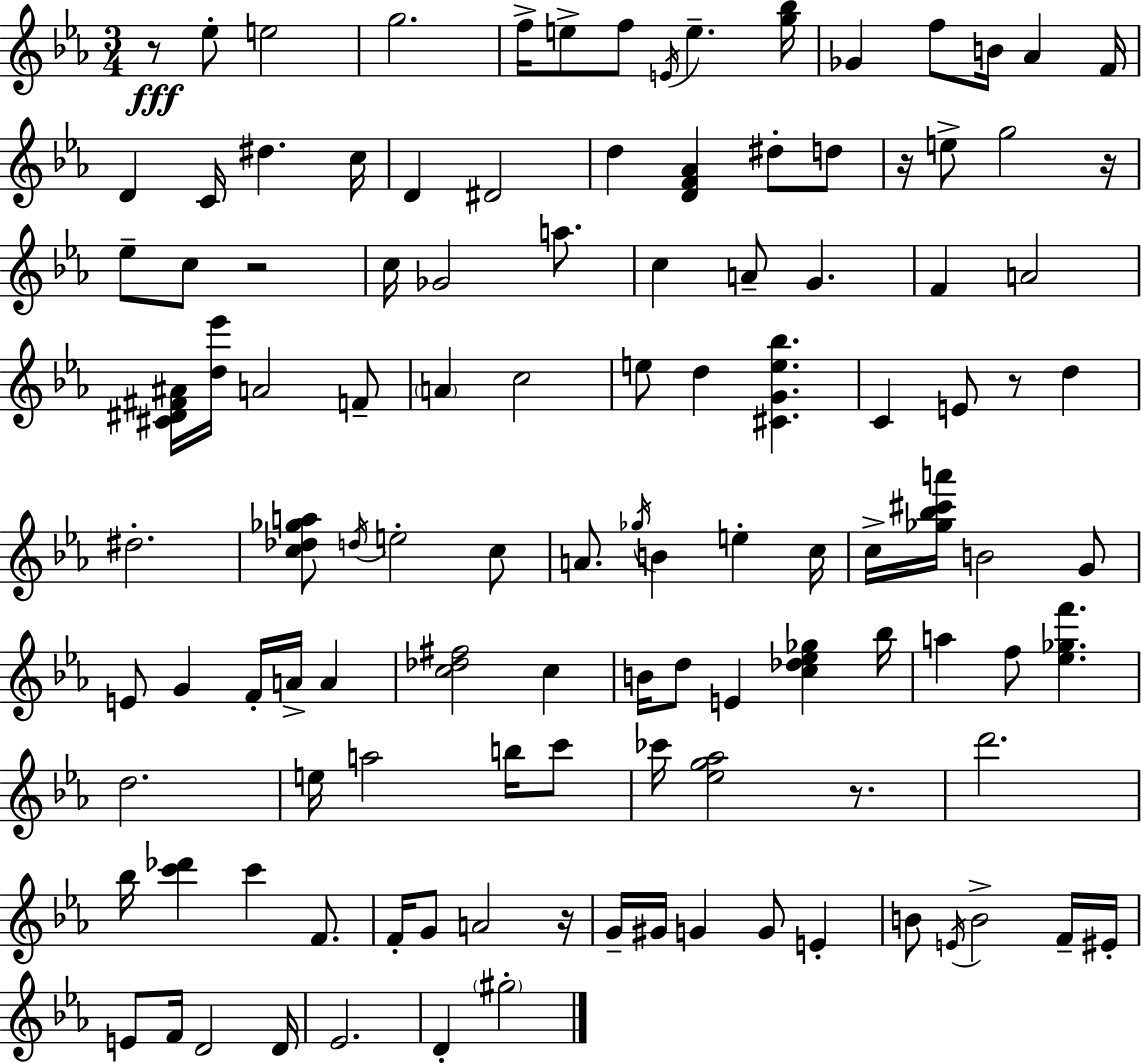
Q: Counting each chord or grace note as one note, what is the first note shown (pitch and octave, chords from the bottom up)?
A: Eb5